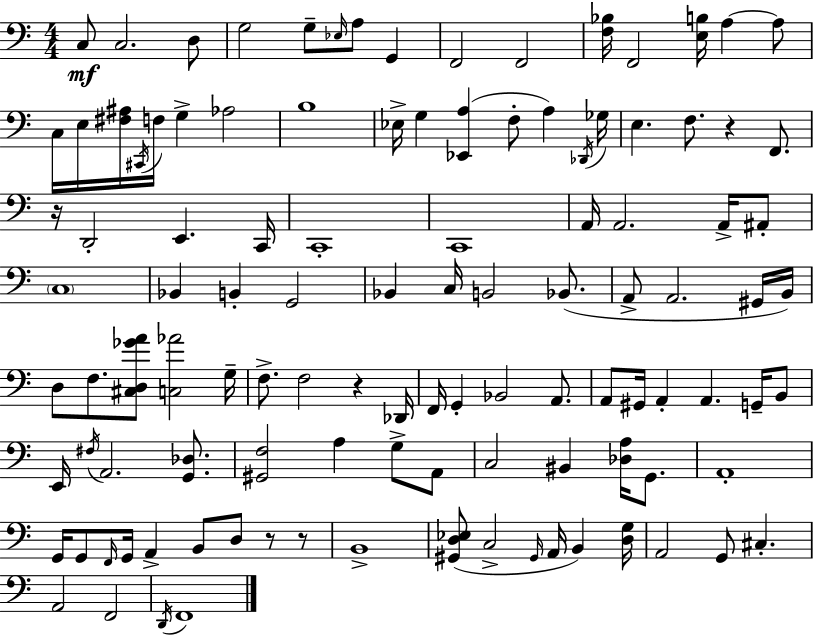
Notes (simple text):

C3/e C3/h. D3/e G3/h G3/e {Eb3/s} A3/e G2/q F2/h F2/h [F3,Bb3]/s F2/h [E3,B3]/s A3/q A3/e C3/s E3/s [F#3,A#3]/s {C#2/s} F3/s G3/q Ab3/h B3/w Eb3/s G3/q [Eb2,A3]/q F3/e A3/q {Db2/s} Gb3/s E3/q. F3/e. R/q F2/e. R/s D2/h E2/q. C2/s C2/w C2/w A2/s A2/h. A2/s A#2/e C3/w Bb2/q B2/q G2/h Bb2/q C3/s B2/h Bb2/e. A2/e A2/h. G#2/s B2/s D3/e F3/e. [C#3,D3,Gb4,A4]/e [C3,Ab4]/h G3/s F3/e. F3/h R/q Db2/s F2/s G2/q Bb2/h A2/e. A2/e G#2/s A2/q A2/q. G2/s B2/e E2/s {F#3/s} A2/h. [G2,Db3]/e. [G#2,F3]/h A3/q G3/e A2/e C3/h B#2/q [Db3,A3]/s G2/e. A2/w G2/s G2/e {F2/s} G2/s A2/q B2/e D3/e R/e R/e B2/w [G#2,D3,Eb3]/e C3/h {G#2/s} A2/s B2/q [D3,G3]/s A2/h G2/e C#3/q. A2/h F2/h {D2/s} F2/w